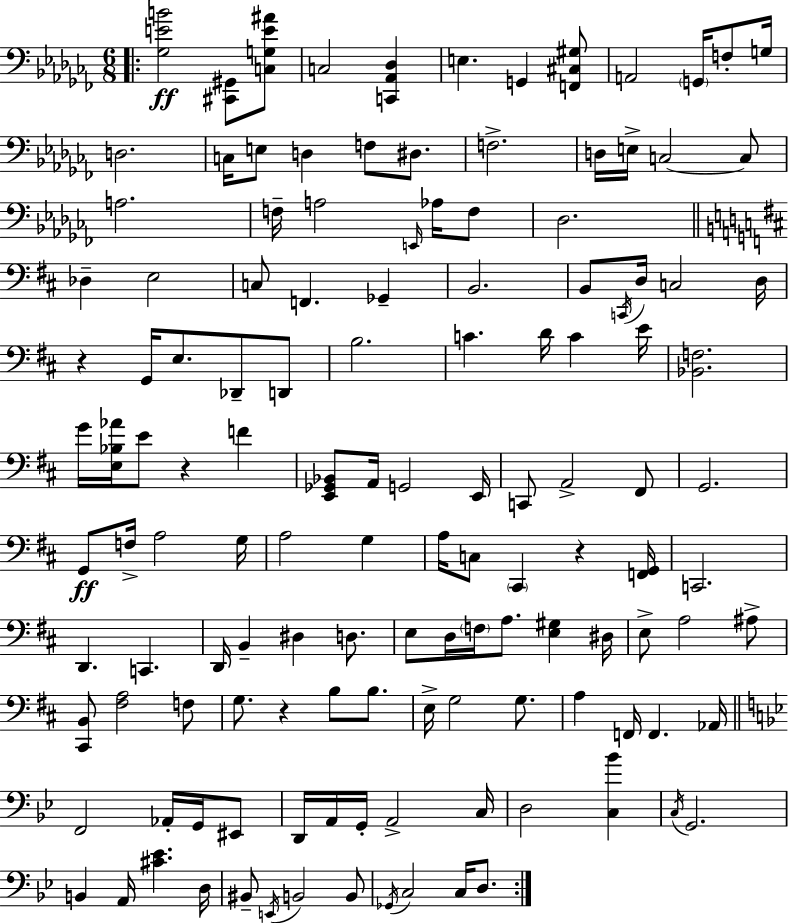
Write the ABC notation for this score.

X:1
T:
M:6/8
L:1/8
K:Abm clef=bass
|: !ff![G,=E=B]4 [^C,,^G,,] [=C,=G,=E^A] | =C,4 [=C,,A,,D,]2 | =E,3 =G,,2 [=F,,^C,^G,] | =A,,4 =G,,/2 .=F, =G,/2 |
=D,6 | =C,/2 =E, =D,2 =F, ^D,3/2 | !accent!=F,6 | =D,/2 !accent!=E,/2 =C,4- =C, |
=A,6 | !tenuto!=F,/2 =A,4 {=E,,/2} _A,/2 =F, | D,6 ||
K:D clef=bass
!tenuto!_D,2 E,4 | =C, =F,,3 !tenuto!_G,,2 | B,,6 | B,, {/=C,,/2} D,/2 =C,4 D,/2 |
z2 G,,/2 E,3/2 !tenuto!_D,, =D,, | B,6 | =C3 D/2 =C2 E/2 | [_B,,=F,]6 |
G/2 [E,_B,_A]/2 E z2 =F2 | [E,,_G,,_B,,] A,,/2 =G,,4 E,,/2 | =C,, !accent!A,,4 F,, | G,,6 |
!ff!G,, !accent!=F,/2 A,4 G,/2 | A,4 G,2 | A,/2 =C, ^C,,2 z2 [=F,,G,,]/2 | =C,,6 |
D,,3 =C,,3 | D,,/2 !tenuto!B,,2 ^D,2 =D,3/2 | E, D,/2 =F,/2 A,3/2 [E,^G,]2 ^D,/2 | !accent!E, A,4 !accent!^A, |
[C,,B,,] [F,A,]4 =F, | G,3/2 z2 B, B,3/2 | !accent!E,/2 G,4 G,3/2 | A,2 =F,,/2 =F,,3 _A,,/2 ||
K:Bb clef=bass
F,,4 ._A,,/2 G,,/2 ^E,, | D,,/2 A,,/2 .G,,/2 !accent!A,,4 C,/2 | D,4 [C,B]2 | {/C,/2} G,,6 |
=B,,2 A,,/2 [^CE]3 D,/2 | !tenuto!^B,, {/=E,,/2} =B,,4 =B,, | {/_G,,/2} C,4 C,/2 D,3/2 :|